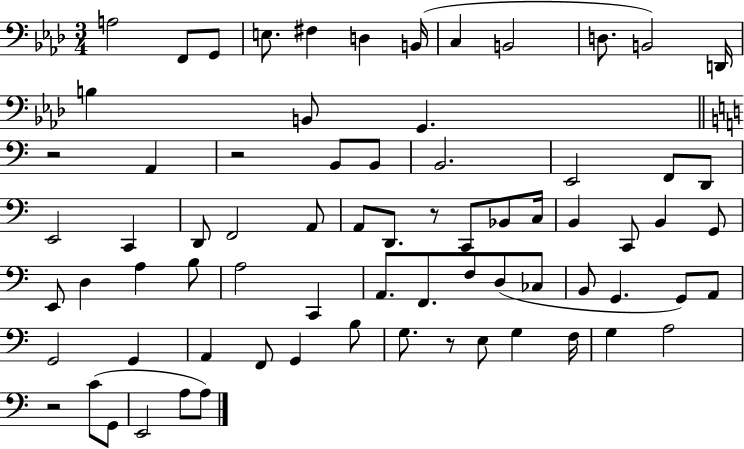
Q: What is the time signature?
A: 3/4